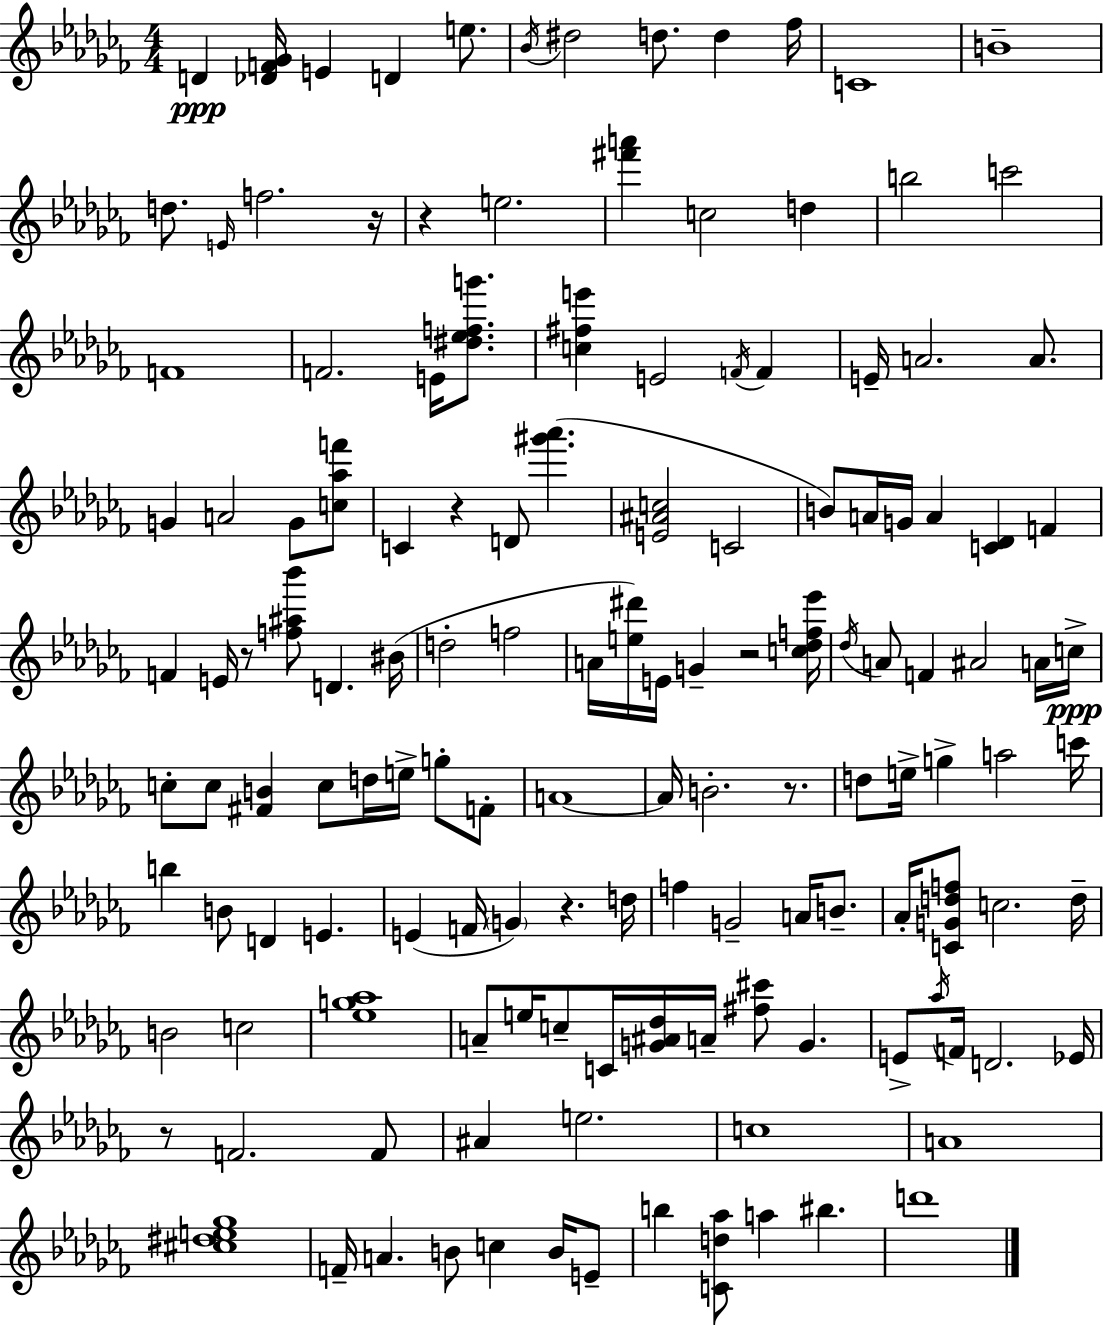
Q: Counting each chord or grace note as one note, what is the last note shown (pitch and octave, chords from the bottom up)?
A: D6